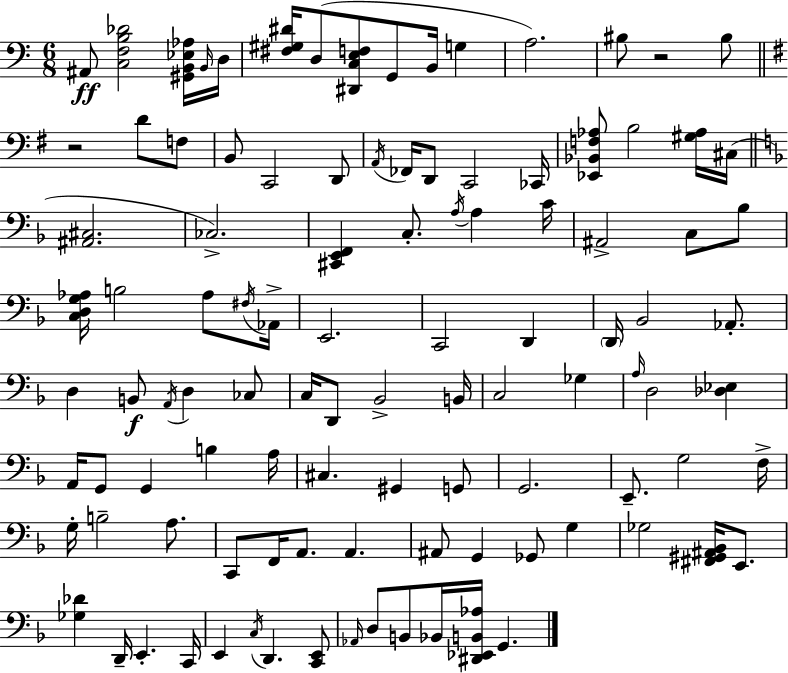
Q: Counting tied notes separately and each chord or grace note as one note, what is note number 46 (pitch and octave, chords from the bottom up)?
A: D2